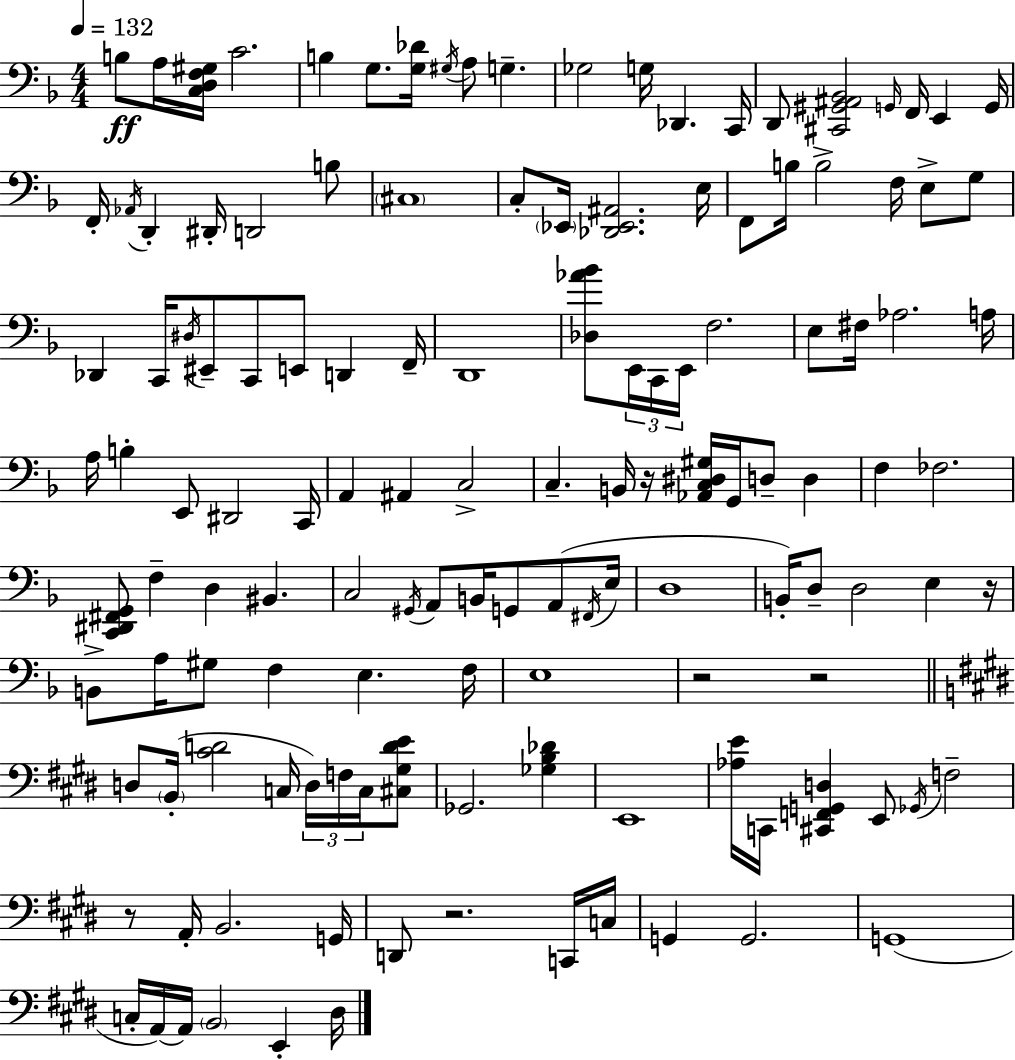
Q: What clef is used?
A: bass